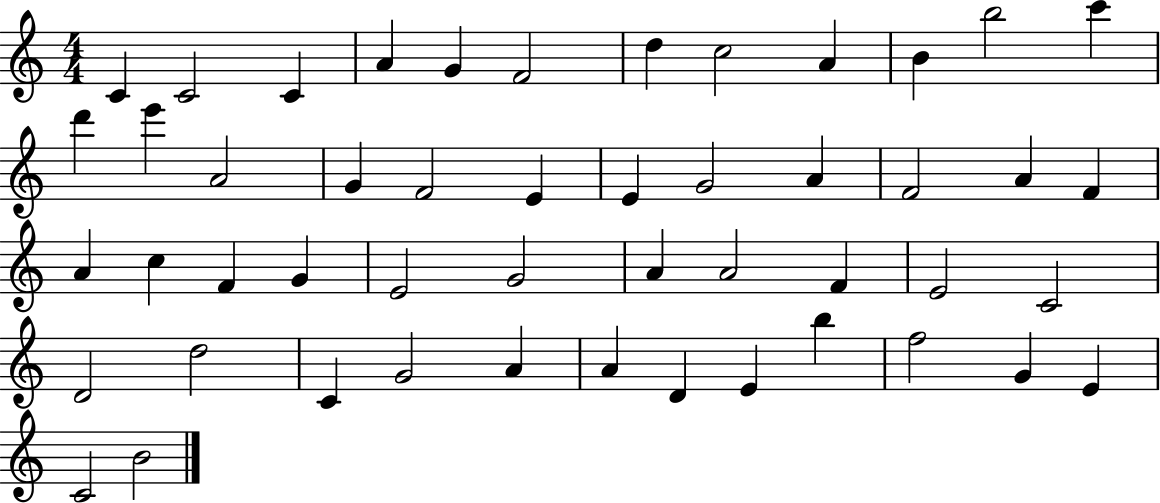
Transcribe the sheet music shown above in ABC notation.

X:1
T:
M:4/4
L:1/8
K:C
C2 C4 C2 | A2 G2 F4 | d2 c4 A2 | B2 b4 c'2 |
d'2 e'2 A4 | G2 F4 E2 | E2 G4 A2 | F4 A2 F2 |
A2 c2 F2 G2 | E4 G4 | A2 A4 F2 | E4 C4 |
D4 d4 | C2 G4 A2 | A2 D2 E2 b2 | f4 G2 E2 |
C4 B4 |]